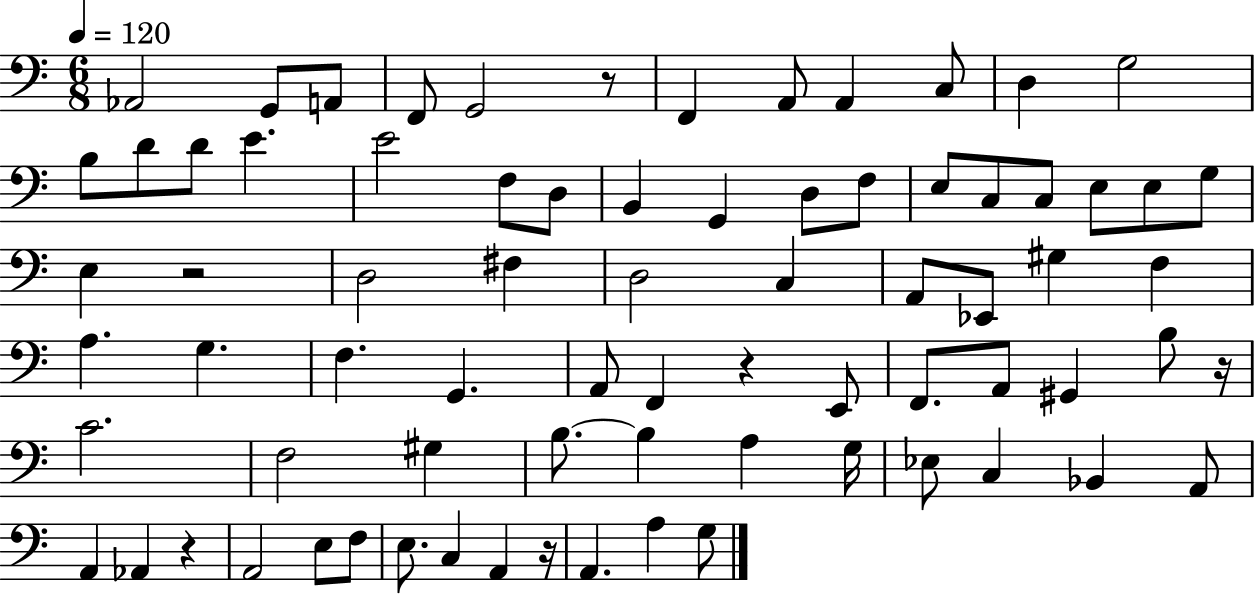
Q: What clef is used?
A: bass